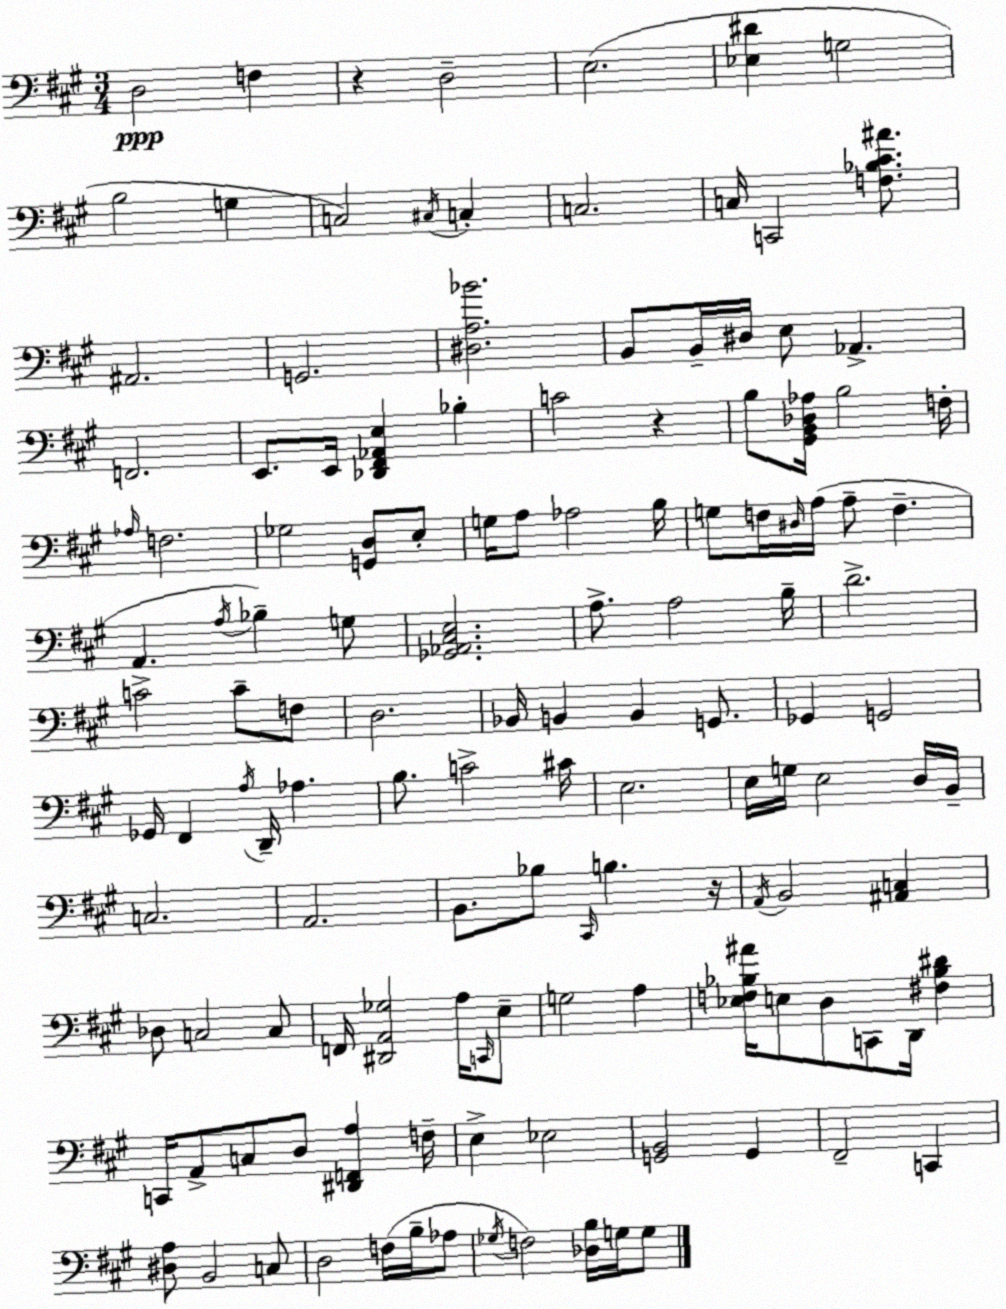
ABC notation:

X:1
T:
M:3/4
L:1/8
K:A clef=bass
!ppp!D,4 =F,2 | z2 !tenuto!D,4 | (E,6 | [_E,^D]2 =G,4 |
B,4 =G,2 | =C,4) {/^C,/2} .=C,2 | =C,6 | =C,/2 =C,,4 [=F,_B,^C^A]3/2 |
^A,,6 | =G,,6 | [^D,A,_B]6 | B,, !tenuto!B,,/2 ^D,/2 E, !accent!_A,,3 |
=F,,6 | E,,3/2 E,,/2 [_D,,F,,_A,,E,]2 ._B,2 | =C4 z2 | B, [G,,B,,_D,_A,]/2 B,4 .=F,/2 |
{_A,/2} =F,6 | _G,4 [=G,,D,] .E, | =G,/2 A, _A,4 B,/2 | =G, =F,/2 {^D,/2} (A,/2 !tenuto!A, !tenuto!=F,3 |
A,,3 {/A,/2} !tenuto!_B,2) =G, | [_G,,_A,,C,E,]6 | !accent!A,3/2 A,4 !tenuto!B,/2 | !accent!D6 |
!accent!=C4 !tenuto!=C =F, | D,6 | _B,,/2 =B,,2 =B,,2 =G,,3/2 | _G,,2 =G,,4 |
_G,,/2 F,,2 {/A,/2} !tenuto!D,,/2 _A,3 | B,3/2 !accent!=C4 ^C/2 | E,6 | E,/2 =G,/2 E,4 D,/2 !tenuto!B,,/2 |
=C,6 | A,,6 | B,,3/2 _B, {C,,/2} =B,3 z/2 | {/A,,/2} B,,4 [^A,,=C,]2 |
_D, =C,4 =C, | =F,,/2 [^D,,A,,_G,]4 A,/2 {=C,,/2} !tenuto!E, | =G,4 A,2 | [_E,=F,_B,^A]/2 =E, D, =C,, D,,/2 [^F,_B,^D]2 |
=C,,/2 !accent!A,, =C, D, [^D,,=F,,A,]2 !tenuto!=F,/2 | !accent!E,2 _E,4 | [=G,,B,,]4 =G,,2 | !tenuto!F,,4 =C,,2 |
[^D,A,] B,,4 =C, | D,4 (=F,/2 !tenuto!B,/2 _A, | {/_G,/2} =F,4) [_D,B,]/2 =G,/2 =G, |]